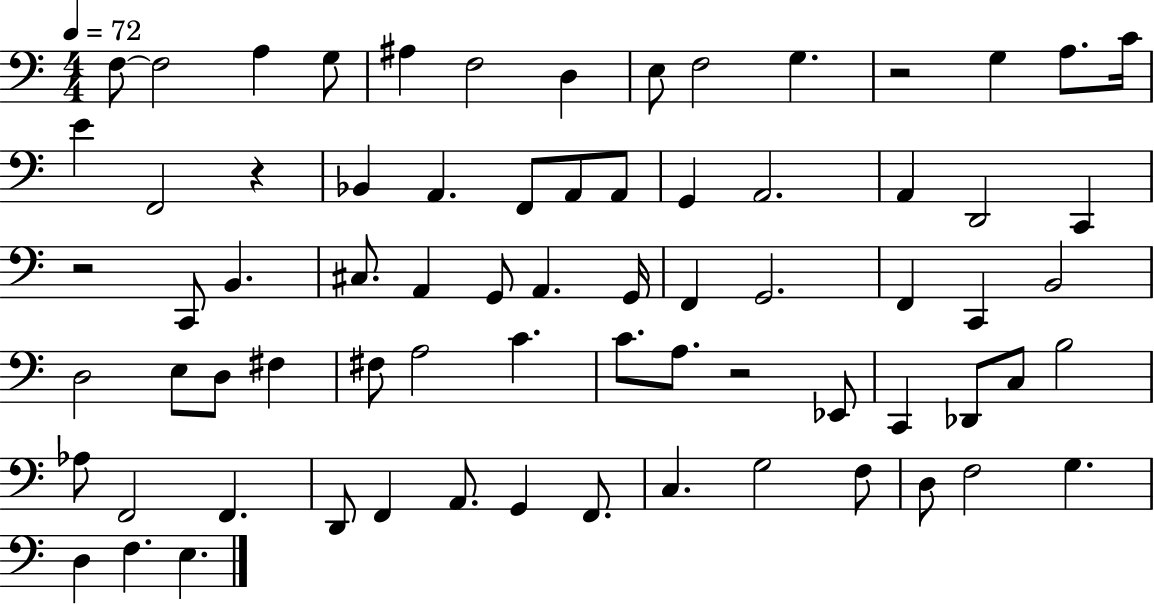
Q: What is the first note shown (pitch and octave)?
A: F3